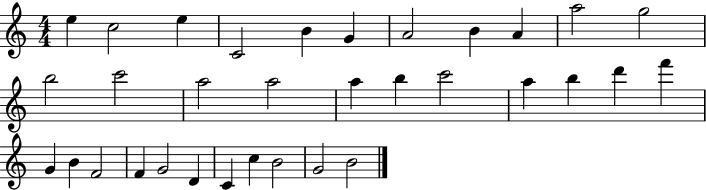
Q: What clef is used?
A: treble